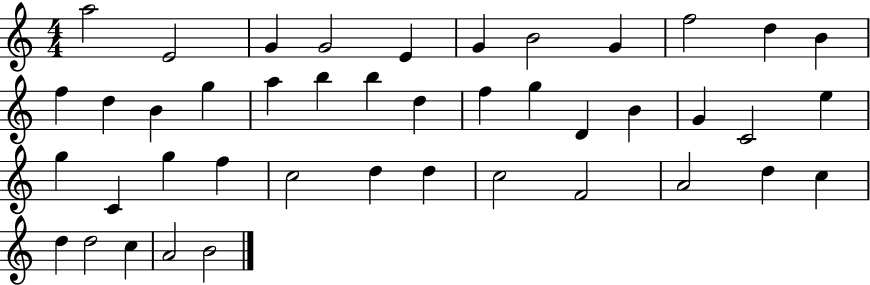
{
  \clef treble
  \numericTimeSignature
  \time 4/4
  \key c \major
  a''2 e'2 | g'4 g'2 e'4 | g'4 b'2 g'4 | f''2 d''4 b'4 | \break f''4 d''4 b'4 g''4 | a''4 b''4 b''4 d''4 | f''4 g''4 d'4 b'4 | g'4 c'2 e''4 | \break g''4 c'4 g''4 f''4 | c''2 d''4 d''4 | c''2 f'2 | a'2 d''4 c''4 | \break d''4 d''2 c''4 | a'2 b'2 | \bar "|."
}